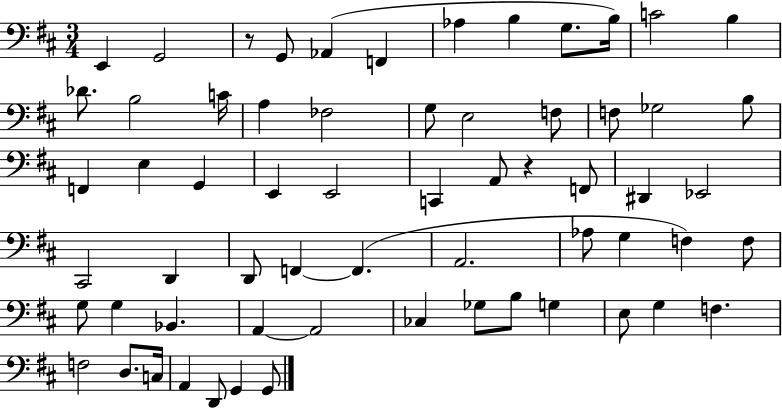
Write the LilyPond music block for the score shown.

{
  \clef bass
  \numericTimeSignature
  \time 3/4
  \key d \major
  e,4 g,2 | r8 g,8 aes,4( f,4 | aes4 b4 g8. b16) | c'2 b4 | \break des'8. b2 c'16 | a4 fes2 | g8 e2 f8 | f8 ges2 b8 | \break f,4 e4 g,4 | e,4 e,2 | c,4 a,8 r4 f,8 | dis,4 ees,2 | \break cis,2 d,4 | d,8 f,4~ f,4.( | a,2. | aes8 g4 f4) f8 | \break g8 g4 bes,4. | a,4~ a,2 | ces4 ges8 b8 g4 | e8 g4 f4. | \break f2 d8. c16 | a,4 d,8 g,4 g,8 | \bar "|."
}